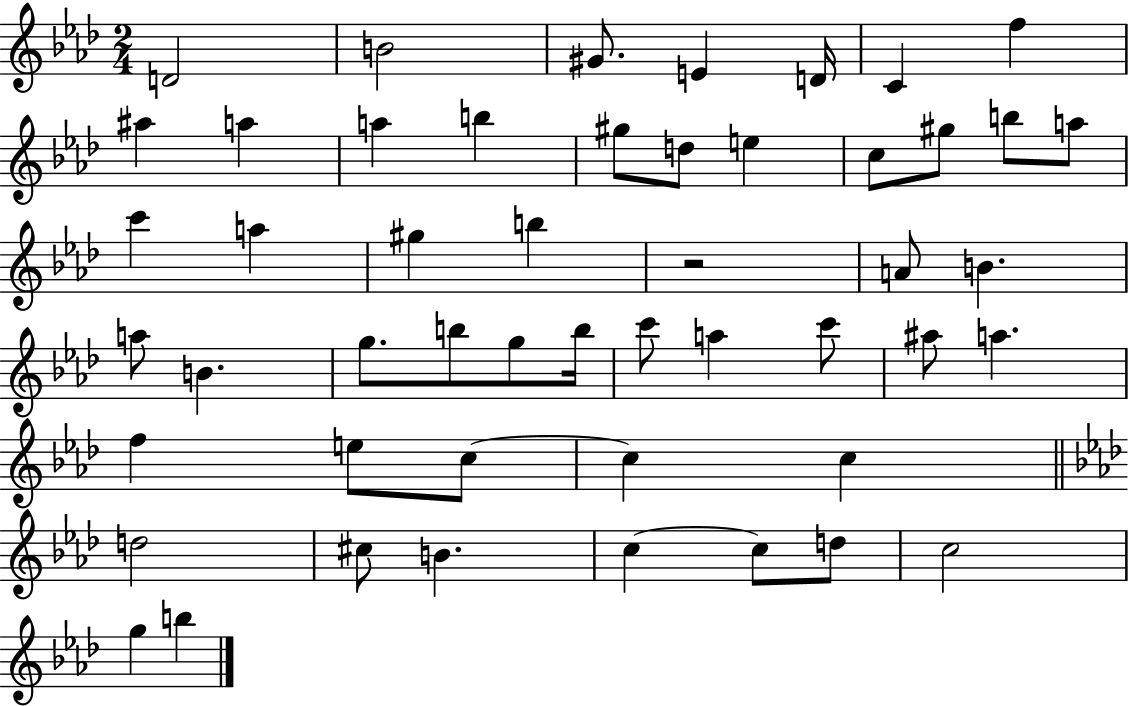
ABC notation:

X:1
T:
M:2/4
L:1/8
K:Ab
=D4 | =B4 | ^G3/2 =E2 =D/2 | C2 f2 |
^a2 =a2 | =a2 =b2 | ^g =d =e2 | c ^g =b =a |
c'2 =a2 | ^g2 =b2 | z4 | =A =B3 |
=a =B3 | g3/2 =b g =b/2 | c' =a2 c' | ^a =a3 |
f2 =e c- | c2 c2 ||
K:Ab
=d4 | ^c =B3 | c2- c =d | c4 |
g2 =b2 |]